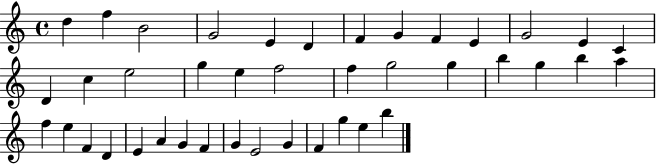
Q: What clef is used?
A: treble